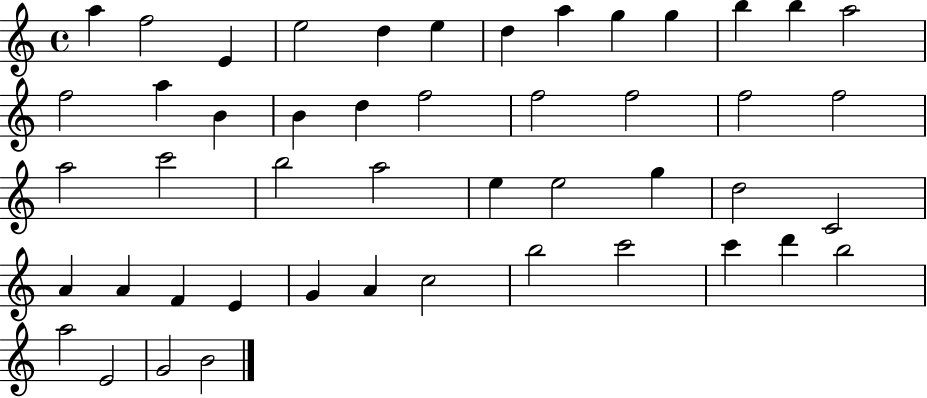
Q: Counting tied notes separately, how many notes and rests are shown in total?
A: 48